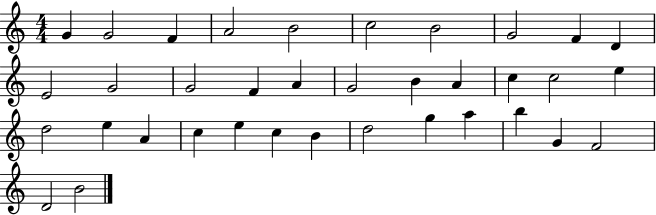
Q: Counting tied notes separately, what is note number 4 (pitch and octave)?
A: A4